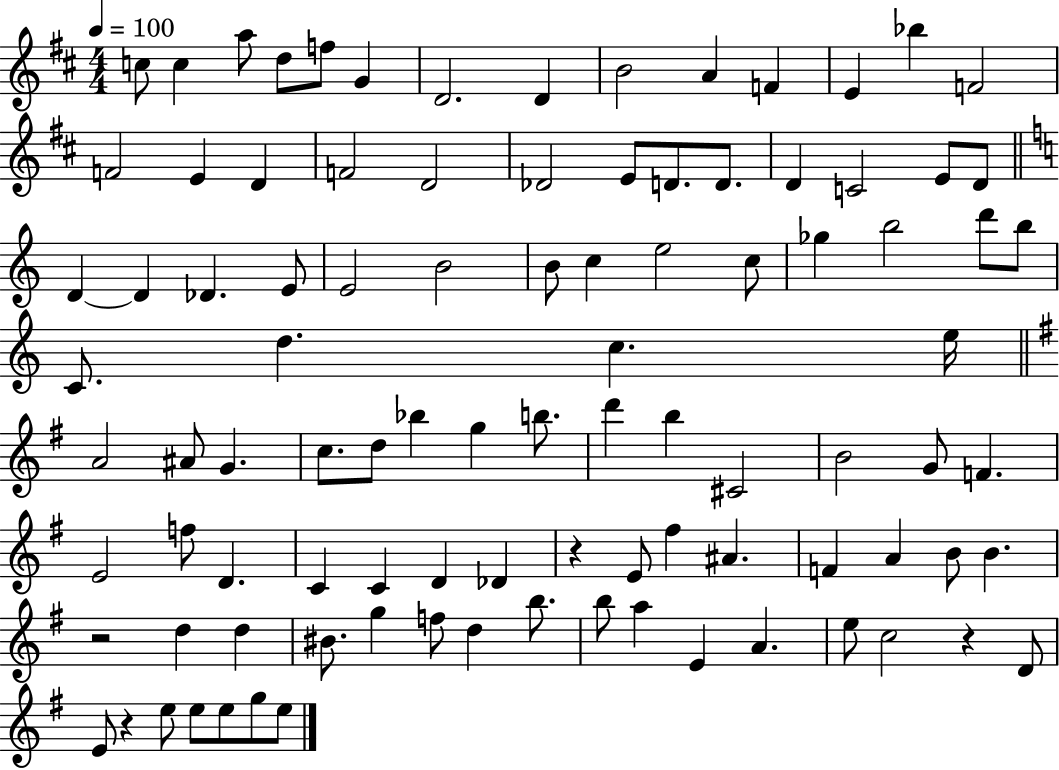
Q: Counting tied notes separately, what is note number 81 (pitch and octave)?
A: B5